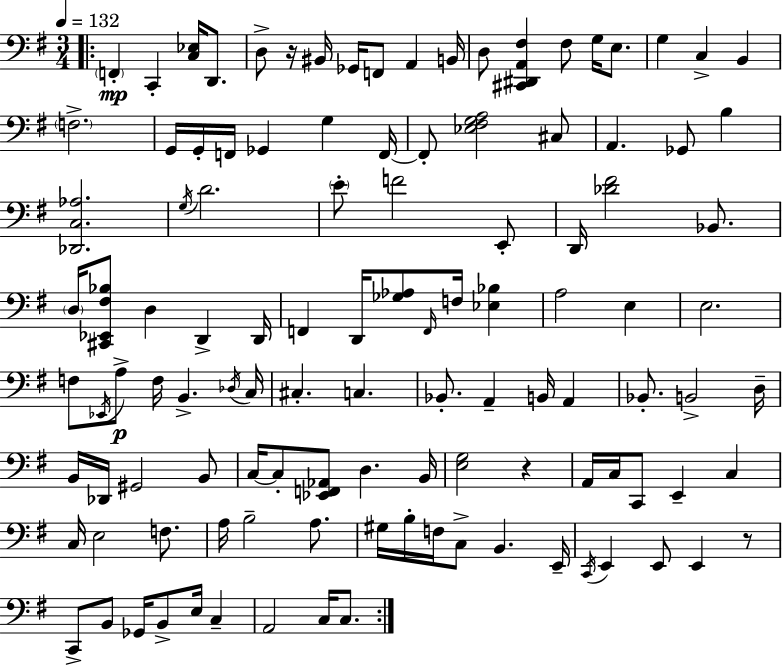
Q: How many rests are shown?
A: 3